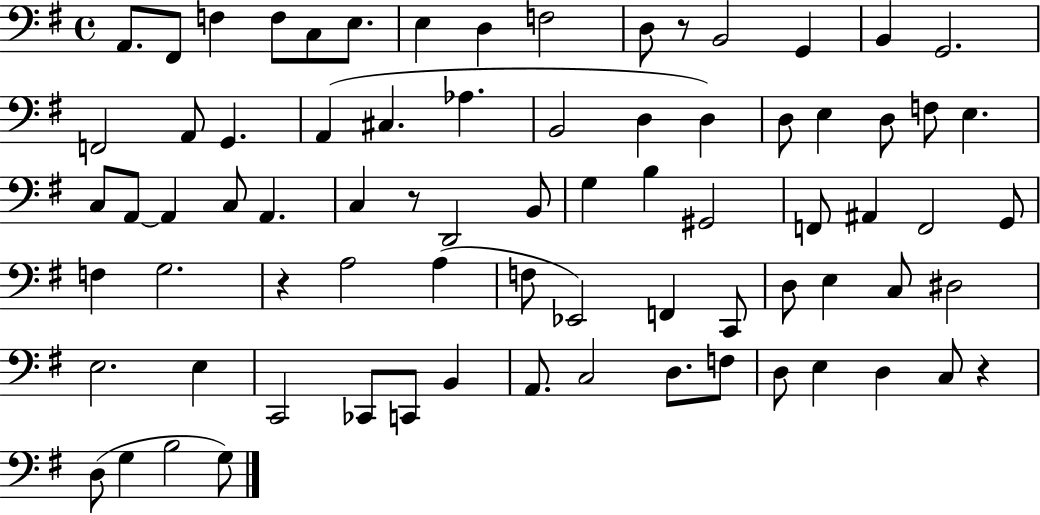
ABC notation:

X:1
T:
M:C
L:1/8
K:G clef=bass
A,,3/2 F,, =F,2 =F, C, E,3/2 | E,2 D,2 =F,4 | D, z B,,4 G,,2 | B,,2 G,,6 |
=F,,4 A,, G,,3 | (A,,2 ^C,3 _A,3 | B,,4 D,2 D,2) | D, E,2 D, =F, E,3 |
C, A,,- A,,2 C, A,,3 | C,2 z D,,4 B,, | G,2 B,2 ^G,,4 | =F,, ^A,,2 =F,,4 G,, |
=F,2 G,6 | z2 A,4 (A,2 | =F, _E,,4) =F,,2 C,, | D, E,2 C, ^D,4 |
E,6 E,2 | C,,4 _C,, =C,, B,,2 | A,,3/2 C,4 D,3/2 =F, | D, E,2 D,2 C, z2 |
(D, G,2 B,4 G,) |]